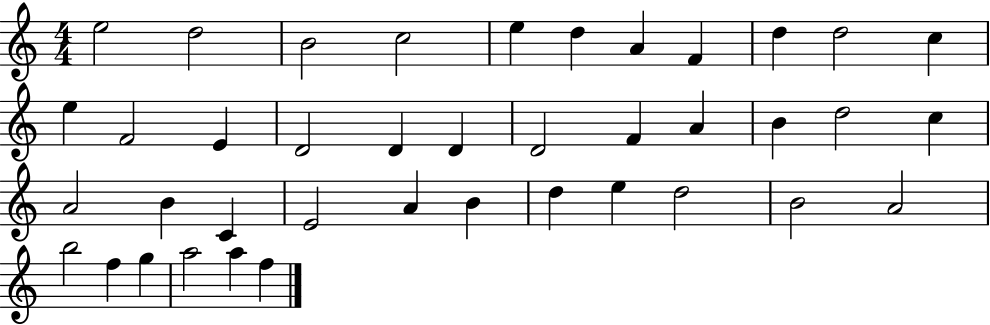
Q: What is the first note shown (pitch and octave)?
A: E5